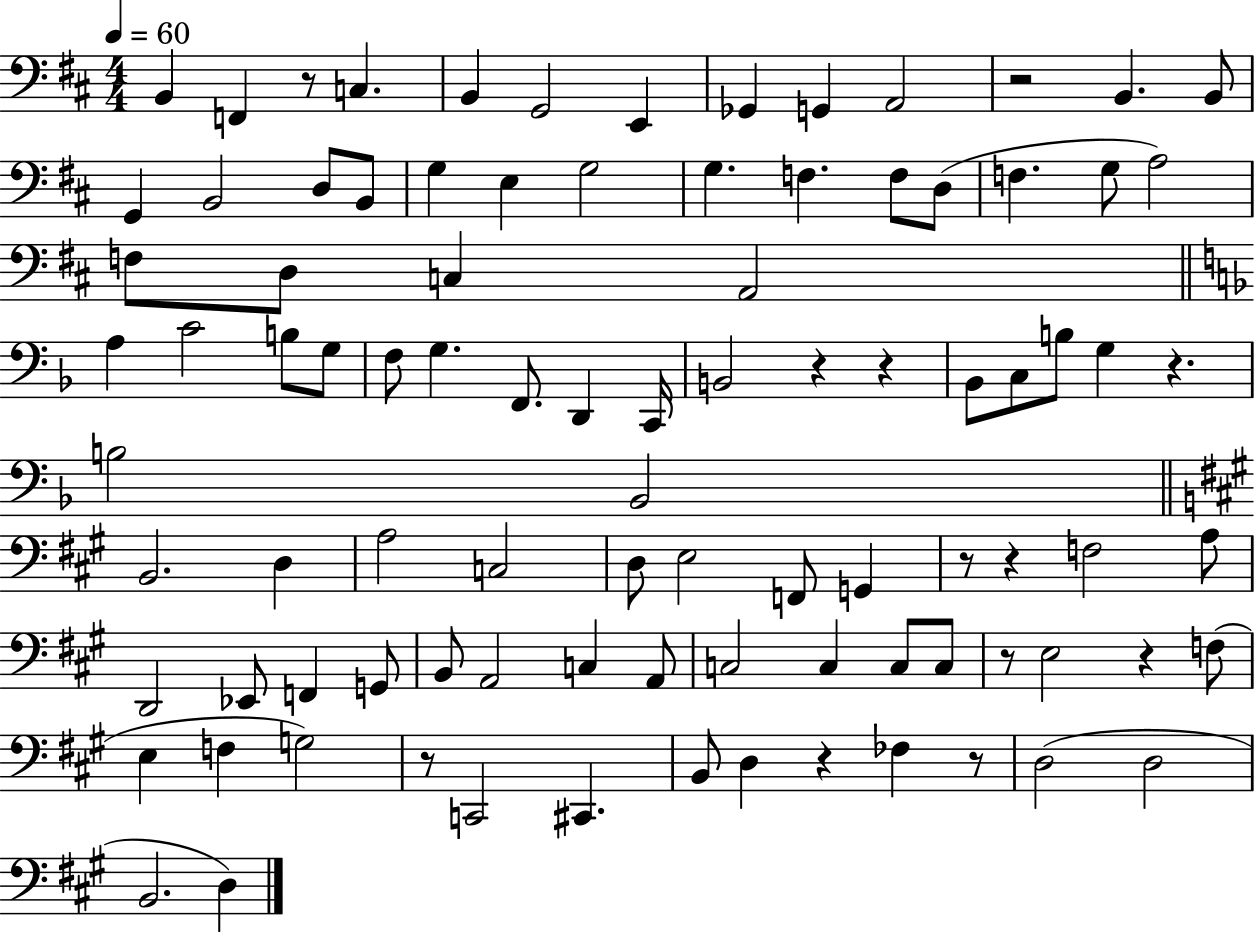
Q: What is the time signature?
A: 4/4